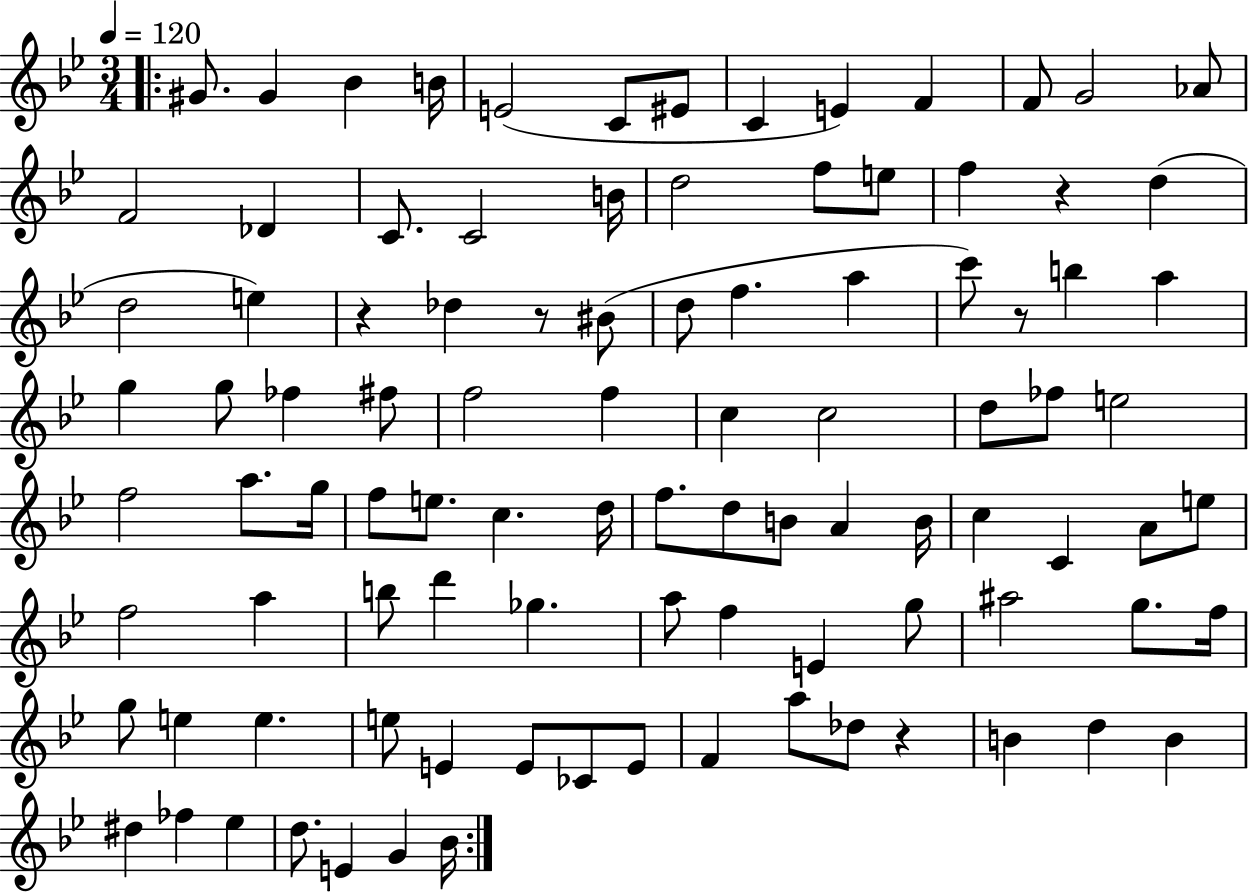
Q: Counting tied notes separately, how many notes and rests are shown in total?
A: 98